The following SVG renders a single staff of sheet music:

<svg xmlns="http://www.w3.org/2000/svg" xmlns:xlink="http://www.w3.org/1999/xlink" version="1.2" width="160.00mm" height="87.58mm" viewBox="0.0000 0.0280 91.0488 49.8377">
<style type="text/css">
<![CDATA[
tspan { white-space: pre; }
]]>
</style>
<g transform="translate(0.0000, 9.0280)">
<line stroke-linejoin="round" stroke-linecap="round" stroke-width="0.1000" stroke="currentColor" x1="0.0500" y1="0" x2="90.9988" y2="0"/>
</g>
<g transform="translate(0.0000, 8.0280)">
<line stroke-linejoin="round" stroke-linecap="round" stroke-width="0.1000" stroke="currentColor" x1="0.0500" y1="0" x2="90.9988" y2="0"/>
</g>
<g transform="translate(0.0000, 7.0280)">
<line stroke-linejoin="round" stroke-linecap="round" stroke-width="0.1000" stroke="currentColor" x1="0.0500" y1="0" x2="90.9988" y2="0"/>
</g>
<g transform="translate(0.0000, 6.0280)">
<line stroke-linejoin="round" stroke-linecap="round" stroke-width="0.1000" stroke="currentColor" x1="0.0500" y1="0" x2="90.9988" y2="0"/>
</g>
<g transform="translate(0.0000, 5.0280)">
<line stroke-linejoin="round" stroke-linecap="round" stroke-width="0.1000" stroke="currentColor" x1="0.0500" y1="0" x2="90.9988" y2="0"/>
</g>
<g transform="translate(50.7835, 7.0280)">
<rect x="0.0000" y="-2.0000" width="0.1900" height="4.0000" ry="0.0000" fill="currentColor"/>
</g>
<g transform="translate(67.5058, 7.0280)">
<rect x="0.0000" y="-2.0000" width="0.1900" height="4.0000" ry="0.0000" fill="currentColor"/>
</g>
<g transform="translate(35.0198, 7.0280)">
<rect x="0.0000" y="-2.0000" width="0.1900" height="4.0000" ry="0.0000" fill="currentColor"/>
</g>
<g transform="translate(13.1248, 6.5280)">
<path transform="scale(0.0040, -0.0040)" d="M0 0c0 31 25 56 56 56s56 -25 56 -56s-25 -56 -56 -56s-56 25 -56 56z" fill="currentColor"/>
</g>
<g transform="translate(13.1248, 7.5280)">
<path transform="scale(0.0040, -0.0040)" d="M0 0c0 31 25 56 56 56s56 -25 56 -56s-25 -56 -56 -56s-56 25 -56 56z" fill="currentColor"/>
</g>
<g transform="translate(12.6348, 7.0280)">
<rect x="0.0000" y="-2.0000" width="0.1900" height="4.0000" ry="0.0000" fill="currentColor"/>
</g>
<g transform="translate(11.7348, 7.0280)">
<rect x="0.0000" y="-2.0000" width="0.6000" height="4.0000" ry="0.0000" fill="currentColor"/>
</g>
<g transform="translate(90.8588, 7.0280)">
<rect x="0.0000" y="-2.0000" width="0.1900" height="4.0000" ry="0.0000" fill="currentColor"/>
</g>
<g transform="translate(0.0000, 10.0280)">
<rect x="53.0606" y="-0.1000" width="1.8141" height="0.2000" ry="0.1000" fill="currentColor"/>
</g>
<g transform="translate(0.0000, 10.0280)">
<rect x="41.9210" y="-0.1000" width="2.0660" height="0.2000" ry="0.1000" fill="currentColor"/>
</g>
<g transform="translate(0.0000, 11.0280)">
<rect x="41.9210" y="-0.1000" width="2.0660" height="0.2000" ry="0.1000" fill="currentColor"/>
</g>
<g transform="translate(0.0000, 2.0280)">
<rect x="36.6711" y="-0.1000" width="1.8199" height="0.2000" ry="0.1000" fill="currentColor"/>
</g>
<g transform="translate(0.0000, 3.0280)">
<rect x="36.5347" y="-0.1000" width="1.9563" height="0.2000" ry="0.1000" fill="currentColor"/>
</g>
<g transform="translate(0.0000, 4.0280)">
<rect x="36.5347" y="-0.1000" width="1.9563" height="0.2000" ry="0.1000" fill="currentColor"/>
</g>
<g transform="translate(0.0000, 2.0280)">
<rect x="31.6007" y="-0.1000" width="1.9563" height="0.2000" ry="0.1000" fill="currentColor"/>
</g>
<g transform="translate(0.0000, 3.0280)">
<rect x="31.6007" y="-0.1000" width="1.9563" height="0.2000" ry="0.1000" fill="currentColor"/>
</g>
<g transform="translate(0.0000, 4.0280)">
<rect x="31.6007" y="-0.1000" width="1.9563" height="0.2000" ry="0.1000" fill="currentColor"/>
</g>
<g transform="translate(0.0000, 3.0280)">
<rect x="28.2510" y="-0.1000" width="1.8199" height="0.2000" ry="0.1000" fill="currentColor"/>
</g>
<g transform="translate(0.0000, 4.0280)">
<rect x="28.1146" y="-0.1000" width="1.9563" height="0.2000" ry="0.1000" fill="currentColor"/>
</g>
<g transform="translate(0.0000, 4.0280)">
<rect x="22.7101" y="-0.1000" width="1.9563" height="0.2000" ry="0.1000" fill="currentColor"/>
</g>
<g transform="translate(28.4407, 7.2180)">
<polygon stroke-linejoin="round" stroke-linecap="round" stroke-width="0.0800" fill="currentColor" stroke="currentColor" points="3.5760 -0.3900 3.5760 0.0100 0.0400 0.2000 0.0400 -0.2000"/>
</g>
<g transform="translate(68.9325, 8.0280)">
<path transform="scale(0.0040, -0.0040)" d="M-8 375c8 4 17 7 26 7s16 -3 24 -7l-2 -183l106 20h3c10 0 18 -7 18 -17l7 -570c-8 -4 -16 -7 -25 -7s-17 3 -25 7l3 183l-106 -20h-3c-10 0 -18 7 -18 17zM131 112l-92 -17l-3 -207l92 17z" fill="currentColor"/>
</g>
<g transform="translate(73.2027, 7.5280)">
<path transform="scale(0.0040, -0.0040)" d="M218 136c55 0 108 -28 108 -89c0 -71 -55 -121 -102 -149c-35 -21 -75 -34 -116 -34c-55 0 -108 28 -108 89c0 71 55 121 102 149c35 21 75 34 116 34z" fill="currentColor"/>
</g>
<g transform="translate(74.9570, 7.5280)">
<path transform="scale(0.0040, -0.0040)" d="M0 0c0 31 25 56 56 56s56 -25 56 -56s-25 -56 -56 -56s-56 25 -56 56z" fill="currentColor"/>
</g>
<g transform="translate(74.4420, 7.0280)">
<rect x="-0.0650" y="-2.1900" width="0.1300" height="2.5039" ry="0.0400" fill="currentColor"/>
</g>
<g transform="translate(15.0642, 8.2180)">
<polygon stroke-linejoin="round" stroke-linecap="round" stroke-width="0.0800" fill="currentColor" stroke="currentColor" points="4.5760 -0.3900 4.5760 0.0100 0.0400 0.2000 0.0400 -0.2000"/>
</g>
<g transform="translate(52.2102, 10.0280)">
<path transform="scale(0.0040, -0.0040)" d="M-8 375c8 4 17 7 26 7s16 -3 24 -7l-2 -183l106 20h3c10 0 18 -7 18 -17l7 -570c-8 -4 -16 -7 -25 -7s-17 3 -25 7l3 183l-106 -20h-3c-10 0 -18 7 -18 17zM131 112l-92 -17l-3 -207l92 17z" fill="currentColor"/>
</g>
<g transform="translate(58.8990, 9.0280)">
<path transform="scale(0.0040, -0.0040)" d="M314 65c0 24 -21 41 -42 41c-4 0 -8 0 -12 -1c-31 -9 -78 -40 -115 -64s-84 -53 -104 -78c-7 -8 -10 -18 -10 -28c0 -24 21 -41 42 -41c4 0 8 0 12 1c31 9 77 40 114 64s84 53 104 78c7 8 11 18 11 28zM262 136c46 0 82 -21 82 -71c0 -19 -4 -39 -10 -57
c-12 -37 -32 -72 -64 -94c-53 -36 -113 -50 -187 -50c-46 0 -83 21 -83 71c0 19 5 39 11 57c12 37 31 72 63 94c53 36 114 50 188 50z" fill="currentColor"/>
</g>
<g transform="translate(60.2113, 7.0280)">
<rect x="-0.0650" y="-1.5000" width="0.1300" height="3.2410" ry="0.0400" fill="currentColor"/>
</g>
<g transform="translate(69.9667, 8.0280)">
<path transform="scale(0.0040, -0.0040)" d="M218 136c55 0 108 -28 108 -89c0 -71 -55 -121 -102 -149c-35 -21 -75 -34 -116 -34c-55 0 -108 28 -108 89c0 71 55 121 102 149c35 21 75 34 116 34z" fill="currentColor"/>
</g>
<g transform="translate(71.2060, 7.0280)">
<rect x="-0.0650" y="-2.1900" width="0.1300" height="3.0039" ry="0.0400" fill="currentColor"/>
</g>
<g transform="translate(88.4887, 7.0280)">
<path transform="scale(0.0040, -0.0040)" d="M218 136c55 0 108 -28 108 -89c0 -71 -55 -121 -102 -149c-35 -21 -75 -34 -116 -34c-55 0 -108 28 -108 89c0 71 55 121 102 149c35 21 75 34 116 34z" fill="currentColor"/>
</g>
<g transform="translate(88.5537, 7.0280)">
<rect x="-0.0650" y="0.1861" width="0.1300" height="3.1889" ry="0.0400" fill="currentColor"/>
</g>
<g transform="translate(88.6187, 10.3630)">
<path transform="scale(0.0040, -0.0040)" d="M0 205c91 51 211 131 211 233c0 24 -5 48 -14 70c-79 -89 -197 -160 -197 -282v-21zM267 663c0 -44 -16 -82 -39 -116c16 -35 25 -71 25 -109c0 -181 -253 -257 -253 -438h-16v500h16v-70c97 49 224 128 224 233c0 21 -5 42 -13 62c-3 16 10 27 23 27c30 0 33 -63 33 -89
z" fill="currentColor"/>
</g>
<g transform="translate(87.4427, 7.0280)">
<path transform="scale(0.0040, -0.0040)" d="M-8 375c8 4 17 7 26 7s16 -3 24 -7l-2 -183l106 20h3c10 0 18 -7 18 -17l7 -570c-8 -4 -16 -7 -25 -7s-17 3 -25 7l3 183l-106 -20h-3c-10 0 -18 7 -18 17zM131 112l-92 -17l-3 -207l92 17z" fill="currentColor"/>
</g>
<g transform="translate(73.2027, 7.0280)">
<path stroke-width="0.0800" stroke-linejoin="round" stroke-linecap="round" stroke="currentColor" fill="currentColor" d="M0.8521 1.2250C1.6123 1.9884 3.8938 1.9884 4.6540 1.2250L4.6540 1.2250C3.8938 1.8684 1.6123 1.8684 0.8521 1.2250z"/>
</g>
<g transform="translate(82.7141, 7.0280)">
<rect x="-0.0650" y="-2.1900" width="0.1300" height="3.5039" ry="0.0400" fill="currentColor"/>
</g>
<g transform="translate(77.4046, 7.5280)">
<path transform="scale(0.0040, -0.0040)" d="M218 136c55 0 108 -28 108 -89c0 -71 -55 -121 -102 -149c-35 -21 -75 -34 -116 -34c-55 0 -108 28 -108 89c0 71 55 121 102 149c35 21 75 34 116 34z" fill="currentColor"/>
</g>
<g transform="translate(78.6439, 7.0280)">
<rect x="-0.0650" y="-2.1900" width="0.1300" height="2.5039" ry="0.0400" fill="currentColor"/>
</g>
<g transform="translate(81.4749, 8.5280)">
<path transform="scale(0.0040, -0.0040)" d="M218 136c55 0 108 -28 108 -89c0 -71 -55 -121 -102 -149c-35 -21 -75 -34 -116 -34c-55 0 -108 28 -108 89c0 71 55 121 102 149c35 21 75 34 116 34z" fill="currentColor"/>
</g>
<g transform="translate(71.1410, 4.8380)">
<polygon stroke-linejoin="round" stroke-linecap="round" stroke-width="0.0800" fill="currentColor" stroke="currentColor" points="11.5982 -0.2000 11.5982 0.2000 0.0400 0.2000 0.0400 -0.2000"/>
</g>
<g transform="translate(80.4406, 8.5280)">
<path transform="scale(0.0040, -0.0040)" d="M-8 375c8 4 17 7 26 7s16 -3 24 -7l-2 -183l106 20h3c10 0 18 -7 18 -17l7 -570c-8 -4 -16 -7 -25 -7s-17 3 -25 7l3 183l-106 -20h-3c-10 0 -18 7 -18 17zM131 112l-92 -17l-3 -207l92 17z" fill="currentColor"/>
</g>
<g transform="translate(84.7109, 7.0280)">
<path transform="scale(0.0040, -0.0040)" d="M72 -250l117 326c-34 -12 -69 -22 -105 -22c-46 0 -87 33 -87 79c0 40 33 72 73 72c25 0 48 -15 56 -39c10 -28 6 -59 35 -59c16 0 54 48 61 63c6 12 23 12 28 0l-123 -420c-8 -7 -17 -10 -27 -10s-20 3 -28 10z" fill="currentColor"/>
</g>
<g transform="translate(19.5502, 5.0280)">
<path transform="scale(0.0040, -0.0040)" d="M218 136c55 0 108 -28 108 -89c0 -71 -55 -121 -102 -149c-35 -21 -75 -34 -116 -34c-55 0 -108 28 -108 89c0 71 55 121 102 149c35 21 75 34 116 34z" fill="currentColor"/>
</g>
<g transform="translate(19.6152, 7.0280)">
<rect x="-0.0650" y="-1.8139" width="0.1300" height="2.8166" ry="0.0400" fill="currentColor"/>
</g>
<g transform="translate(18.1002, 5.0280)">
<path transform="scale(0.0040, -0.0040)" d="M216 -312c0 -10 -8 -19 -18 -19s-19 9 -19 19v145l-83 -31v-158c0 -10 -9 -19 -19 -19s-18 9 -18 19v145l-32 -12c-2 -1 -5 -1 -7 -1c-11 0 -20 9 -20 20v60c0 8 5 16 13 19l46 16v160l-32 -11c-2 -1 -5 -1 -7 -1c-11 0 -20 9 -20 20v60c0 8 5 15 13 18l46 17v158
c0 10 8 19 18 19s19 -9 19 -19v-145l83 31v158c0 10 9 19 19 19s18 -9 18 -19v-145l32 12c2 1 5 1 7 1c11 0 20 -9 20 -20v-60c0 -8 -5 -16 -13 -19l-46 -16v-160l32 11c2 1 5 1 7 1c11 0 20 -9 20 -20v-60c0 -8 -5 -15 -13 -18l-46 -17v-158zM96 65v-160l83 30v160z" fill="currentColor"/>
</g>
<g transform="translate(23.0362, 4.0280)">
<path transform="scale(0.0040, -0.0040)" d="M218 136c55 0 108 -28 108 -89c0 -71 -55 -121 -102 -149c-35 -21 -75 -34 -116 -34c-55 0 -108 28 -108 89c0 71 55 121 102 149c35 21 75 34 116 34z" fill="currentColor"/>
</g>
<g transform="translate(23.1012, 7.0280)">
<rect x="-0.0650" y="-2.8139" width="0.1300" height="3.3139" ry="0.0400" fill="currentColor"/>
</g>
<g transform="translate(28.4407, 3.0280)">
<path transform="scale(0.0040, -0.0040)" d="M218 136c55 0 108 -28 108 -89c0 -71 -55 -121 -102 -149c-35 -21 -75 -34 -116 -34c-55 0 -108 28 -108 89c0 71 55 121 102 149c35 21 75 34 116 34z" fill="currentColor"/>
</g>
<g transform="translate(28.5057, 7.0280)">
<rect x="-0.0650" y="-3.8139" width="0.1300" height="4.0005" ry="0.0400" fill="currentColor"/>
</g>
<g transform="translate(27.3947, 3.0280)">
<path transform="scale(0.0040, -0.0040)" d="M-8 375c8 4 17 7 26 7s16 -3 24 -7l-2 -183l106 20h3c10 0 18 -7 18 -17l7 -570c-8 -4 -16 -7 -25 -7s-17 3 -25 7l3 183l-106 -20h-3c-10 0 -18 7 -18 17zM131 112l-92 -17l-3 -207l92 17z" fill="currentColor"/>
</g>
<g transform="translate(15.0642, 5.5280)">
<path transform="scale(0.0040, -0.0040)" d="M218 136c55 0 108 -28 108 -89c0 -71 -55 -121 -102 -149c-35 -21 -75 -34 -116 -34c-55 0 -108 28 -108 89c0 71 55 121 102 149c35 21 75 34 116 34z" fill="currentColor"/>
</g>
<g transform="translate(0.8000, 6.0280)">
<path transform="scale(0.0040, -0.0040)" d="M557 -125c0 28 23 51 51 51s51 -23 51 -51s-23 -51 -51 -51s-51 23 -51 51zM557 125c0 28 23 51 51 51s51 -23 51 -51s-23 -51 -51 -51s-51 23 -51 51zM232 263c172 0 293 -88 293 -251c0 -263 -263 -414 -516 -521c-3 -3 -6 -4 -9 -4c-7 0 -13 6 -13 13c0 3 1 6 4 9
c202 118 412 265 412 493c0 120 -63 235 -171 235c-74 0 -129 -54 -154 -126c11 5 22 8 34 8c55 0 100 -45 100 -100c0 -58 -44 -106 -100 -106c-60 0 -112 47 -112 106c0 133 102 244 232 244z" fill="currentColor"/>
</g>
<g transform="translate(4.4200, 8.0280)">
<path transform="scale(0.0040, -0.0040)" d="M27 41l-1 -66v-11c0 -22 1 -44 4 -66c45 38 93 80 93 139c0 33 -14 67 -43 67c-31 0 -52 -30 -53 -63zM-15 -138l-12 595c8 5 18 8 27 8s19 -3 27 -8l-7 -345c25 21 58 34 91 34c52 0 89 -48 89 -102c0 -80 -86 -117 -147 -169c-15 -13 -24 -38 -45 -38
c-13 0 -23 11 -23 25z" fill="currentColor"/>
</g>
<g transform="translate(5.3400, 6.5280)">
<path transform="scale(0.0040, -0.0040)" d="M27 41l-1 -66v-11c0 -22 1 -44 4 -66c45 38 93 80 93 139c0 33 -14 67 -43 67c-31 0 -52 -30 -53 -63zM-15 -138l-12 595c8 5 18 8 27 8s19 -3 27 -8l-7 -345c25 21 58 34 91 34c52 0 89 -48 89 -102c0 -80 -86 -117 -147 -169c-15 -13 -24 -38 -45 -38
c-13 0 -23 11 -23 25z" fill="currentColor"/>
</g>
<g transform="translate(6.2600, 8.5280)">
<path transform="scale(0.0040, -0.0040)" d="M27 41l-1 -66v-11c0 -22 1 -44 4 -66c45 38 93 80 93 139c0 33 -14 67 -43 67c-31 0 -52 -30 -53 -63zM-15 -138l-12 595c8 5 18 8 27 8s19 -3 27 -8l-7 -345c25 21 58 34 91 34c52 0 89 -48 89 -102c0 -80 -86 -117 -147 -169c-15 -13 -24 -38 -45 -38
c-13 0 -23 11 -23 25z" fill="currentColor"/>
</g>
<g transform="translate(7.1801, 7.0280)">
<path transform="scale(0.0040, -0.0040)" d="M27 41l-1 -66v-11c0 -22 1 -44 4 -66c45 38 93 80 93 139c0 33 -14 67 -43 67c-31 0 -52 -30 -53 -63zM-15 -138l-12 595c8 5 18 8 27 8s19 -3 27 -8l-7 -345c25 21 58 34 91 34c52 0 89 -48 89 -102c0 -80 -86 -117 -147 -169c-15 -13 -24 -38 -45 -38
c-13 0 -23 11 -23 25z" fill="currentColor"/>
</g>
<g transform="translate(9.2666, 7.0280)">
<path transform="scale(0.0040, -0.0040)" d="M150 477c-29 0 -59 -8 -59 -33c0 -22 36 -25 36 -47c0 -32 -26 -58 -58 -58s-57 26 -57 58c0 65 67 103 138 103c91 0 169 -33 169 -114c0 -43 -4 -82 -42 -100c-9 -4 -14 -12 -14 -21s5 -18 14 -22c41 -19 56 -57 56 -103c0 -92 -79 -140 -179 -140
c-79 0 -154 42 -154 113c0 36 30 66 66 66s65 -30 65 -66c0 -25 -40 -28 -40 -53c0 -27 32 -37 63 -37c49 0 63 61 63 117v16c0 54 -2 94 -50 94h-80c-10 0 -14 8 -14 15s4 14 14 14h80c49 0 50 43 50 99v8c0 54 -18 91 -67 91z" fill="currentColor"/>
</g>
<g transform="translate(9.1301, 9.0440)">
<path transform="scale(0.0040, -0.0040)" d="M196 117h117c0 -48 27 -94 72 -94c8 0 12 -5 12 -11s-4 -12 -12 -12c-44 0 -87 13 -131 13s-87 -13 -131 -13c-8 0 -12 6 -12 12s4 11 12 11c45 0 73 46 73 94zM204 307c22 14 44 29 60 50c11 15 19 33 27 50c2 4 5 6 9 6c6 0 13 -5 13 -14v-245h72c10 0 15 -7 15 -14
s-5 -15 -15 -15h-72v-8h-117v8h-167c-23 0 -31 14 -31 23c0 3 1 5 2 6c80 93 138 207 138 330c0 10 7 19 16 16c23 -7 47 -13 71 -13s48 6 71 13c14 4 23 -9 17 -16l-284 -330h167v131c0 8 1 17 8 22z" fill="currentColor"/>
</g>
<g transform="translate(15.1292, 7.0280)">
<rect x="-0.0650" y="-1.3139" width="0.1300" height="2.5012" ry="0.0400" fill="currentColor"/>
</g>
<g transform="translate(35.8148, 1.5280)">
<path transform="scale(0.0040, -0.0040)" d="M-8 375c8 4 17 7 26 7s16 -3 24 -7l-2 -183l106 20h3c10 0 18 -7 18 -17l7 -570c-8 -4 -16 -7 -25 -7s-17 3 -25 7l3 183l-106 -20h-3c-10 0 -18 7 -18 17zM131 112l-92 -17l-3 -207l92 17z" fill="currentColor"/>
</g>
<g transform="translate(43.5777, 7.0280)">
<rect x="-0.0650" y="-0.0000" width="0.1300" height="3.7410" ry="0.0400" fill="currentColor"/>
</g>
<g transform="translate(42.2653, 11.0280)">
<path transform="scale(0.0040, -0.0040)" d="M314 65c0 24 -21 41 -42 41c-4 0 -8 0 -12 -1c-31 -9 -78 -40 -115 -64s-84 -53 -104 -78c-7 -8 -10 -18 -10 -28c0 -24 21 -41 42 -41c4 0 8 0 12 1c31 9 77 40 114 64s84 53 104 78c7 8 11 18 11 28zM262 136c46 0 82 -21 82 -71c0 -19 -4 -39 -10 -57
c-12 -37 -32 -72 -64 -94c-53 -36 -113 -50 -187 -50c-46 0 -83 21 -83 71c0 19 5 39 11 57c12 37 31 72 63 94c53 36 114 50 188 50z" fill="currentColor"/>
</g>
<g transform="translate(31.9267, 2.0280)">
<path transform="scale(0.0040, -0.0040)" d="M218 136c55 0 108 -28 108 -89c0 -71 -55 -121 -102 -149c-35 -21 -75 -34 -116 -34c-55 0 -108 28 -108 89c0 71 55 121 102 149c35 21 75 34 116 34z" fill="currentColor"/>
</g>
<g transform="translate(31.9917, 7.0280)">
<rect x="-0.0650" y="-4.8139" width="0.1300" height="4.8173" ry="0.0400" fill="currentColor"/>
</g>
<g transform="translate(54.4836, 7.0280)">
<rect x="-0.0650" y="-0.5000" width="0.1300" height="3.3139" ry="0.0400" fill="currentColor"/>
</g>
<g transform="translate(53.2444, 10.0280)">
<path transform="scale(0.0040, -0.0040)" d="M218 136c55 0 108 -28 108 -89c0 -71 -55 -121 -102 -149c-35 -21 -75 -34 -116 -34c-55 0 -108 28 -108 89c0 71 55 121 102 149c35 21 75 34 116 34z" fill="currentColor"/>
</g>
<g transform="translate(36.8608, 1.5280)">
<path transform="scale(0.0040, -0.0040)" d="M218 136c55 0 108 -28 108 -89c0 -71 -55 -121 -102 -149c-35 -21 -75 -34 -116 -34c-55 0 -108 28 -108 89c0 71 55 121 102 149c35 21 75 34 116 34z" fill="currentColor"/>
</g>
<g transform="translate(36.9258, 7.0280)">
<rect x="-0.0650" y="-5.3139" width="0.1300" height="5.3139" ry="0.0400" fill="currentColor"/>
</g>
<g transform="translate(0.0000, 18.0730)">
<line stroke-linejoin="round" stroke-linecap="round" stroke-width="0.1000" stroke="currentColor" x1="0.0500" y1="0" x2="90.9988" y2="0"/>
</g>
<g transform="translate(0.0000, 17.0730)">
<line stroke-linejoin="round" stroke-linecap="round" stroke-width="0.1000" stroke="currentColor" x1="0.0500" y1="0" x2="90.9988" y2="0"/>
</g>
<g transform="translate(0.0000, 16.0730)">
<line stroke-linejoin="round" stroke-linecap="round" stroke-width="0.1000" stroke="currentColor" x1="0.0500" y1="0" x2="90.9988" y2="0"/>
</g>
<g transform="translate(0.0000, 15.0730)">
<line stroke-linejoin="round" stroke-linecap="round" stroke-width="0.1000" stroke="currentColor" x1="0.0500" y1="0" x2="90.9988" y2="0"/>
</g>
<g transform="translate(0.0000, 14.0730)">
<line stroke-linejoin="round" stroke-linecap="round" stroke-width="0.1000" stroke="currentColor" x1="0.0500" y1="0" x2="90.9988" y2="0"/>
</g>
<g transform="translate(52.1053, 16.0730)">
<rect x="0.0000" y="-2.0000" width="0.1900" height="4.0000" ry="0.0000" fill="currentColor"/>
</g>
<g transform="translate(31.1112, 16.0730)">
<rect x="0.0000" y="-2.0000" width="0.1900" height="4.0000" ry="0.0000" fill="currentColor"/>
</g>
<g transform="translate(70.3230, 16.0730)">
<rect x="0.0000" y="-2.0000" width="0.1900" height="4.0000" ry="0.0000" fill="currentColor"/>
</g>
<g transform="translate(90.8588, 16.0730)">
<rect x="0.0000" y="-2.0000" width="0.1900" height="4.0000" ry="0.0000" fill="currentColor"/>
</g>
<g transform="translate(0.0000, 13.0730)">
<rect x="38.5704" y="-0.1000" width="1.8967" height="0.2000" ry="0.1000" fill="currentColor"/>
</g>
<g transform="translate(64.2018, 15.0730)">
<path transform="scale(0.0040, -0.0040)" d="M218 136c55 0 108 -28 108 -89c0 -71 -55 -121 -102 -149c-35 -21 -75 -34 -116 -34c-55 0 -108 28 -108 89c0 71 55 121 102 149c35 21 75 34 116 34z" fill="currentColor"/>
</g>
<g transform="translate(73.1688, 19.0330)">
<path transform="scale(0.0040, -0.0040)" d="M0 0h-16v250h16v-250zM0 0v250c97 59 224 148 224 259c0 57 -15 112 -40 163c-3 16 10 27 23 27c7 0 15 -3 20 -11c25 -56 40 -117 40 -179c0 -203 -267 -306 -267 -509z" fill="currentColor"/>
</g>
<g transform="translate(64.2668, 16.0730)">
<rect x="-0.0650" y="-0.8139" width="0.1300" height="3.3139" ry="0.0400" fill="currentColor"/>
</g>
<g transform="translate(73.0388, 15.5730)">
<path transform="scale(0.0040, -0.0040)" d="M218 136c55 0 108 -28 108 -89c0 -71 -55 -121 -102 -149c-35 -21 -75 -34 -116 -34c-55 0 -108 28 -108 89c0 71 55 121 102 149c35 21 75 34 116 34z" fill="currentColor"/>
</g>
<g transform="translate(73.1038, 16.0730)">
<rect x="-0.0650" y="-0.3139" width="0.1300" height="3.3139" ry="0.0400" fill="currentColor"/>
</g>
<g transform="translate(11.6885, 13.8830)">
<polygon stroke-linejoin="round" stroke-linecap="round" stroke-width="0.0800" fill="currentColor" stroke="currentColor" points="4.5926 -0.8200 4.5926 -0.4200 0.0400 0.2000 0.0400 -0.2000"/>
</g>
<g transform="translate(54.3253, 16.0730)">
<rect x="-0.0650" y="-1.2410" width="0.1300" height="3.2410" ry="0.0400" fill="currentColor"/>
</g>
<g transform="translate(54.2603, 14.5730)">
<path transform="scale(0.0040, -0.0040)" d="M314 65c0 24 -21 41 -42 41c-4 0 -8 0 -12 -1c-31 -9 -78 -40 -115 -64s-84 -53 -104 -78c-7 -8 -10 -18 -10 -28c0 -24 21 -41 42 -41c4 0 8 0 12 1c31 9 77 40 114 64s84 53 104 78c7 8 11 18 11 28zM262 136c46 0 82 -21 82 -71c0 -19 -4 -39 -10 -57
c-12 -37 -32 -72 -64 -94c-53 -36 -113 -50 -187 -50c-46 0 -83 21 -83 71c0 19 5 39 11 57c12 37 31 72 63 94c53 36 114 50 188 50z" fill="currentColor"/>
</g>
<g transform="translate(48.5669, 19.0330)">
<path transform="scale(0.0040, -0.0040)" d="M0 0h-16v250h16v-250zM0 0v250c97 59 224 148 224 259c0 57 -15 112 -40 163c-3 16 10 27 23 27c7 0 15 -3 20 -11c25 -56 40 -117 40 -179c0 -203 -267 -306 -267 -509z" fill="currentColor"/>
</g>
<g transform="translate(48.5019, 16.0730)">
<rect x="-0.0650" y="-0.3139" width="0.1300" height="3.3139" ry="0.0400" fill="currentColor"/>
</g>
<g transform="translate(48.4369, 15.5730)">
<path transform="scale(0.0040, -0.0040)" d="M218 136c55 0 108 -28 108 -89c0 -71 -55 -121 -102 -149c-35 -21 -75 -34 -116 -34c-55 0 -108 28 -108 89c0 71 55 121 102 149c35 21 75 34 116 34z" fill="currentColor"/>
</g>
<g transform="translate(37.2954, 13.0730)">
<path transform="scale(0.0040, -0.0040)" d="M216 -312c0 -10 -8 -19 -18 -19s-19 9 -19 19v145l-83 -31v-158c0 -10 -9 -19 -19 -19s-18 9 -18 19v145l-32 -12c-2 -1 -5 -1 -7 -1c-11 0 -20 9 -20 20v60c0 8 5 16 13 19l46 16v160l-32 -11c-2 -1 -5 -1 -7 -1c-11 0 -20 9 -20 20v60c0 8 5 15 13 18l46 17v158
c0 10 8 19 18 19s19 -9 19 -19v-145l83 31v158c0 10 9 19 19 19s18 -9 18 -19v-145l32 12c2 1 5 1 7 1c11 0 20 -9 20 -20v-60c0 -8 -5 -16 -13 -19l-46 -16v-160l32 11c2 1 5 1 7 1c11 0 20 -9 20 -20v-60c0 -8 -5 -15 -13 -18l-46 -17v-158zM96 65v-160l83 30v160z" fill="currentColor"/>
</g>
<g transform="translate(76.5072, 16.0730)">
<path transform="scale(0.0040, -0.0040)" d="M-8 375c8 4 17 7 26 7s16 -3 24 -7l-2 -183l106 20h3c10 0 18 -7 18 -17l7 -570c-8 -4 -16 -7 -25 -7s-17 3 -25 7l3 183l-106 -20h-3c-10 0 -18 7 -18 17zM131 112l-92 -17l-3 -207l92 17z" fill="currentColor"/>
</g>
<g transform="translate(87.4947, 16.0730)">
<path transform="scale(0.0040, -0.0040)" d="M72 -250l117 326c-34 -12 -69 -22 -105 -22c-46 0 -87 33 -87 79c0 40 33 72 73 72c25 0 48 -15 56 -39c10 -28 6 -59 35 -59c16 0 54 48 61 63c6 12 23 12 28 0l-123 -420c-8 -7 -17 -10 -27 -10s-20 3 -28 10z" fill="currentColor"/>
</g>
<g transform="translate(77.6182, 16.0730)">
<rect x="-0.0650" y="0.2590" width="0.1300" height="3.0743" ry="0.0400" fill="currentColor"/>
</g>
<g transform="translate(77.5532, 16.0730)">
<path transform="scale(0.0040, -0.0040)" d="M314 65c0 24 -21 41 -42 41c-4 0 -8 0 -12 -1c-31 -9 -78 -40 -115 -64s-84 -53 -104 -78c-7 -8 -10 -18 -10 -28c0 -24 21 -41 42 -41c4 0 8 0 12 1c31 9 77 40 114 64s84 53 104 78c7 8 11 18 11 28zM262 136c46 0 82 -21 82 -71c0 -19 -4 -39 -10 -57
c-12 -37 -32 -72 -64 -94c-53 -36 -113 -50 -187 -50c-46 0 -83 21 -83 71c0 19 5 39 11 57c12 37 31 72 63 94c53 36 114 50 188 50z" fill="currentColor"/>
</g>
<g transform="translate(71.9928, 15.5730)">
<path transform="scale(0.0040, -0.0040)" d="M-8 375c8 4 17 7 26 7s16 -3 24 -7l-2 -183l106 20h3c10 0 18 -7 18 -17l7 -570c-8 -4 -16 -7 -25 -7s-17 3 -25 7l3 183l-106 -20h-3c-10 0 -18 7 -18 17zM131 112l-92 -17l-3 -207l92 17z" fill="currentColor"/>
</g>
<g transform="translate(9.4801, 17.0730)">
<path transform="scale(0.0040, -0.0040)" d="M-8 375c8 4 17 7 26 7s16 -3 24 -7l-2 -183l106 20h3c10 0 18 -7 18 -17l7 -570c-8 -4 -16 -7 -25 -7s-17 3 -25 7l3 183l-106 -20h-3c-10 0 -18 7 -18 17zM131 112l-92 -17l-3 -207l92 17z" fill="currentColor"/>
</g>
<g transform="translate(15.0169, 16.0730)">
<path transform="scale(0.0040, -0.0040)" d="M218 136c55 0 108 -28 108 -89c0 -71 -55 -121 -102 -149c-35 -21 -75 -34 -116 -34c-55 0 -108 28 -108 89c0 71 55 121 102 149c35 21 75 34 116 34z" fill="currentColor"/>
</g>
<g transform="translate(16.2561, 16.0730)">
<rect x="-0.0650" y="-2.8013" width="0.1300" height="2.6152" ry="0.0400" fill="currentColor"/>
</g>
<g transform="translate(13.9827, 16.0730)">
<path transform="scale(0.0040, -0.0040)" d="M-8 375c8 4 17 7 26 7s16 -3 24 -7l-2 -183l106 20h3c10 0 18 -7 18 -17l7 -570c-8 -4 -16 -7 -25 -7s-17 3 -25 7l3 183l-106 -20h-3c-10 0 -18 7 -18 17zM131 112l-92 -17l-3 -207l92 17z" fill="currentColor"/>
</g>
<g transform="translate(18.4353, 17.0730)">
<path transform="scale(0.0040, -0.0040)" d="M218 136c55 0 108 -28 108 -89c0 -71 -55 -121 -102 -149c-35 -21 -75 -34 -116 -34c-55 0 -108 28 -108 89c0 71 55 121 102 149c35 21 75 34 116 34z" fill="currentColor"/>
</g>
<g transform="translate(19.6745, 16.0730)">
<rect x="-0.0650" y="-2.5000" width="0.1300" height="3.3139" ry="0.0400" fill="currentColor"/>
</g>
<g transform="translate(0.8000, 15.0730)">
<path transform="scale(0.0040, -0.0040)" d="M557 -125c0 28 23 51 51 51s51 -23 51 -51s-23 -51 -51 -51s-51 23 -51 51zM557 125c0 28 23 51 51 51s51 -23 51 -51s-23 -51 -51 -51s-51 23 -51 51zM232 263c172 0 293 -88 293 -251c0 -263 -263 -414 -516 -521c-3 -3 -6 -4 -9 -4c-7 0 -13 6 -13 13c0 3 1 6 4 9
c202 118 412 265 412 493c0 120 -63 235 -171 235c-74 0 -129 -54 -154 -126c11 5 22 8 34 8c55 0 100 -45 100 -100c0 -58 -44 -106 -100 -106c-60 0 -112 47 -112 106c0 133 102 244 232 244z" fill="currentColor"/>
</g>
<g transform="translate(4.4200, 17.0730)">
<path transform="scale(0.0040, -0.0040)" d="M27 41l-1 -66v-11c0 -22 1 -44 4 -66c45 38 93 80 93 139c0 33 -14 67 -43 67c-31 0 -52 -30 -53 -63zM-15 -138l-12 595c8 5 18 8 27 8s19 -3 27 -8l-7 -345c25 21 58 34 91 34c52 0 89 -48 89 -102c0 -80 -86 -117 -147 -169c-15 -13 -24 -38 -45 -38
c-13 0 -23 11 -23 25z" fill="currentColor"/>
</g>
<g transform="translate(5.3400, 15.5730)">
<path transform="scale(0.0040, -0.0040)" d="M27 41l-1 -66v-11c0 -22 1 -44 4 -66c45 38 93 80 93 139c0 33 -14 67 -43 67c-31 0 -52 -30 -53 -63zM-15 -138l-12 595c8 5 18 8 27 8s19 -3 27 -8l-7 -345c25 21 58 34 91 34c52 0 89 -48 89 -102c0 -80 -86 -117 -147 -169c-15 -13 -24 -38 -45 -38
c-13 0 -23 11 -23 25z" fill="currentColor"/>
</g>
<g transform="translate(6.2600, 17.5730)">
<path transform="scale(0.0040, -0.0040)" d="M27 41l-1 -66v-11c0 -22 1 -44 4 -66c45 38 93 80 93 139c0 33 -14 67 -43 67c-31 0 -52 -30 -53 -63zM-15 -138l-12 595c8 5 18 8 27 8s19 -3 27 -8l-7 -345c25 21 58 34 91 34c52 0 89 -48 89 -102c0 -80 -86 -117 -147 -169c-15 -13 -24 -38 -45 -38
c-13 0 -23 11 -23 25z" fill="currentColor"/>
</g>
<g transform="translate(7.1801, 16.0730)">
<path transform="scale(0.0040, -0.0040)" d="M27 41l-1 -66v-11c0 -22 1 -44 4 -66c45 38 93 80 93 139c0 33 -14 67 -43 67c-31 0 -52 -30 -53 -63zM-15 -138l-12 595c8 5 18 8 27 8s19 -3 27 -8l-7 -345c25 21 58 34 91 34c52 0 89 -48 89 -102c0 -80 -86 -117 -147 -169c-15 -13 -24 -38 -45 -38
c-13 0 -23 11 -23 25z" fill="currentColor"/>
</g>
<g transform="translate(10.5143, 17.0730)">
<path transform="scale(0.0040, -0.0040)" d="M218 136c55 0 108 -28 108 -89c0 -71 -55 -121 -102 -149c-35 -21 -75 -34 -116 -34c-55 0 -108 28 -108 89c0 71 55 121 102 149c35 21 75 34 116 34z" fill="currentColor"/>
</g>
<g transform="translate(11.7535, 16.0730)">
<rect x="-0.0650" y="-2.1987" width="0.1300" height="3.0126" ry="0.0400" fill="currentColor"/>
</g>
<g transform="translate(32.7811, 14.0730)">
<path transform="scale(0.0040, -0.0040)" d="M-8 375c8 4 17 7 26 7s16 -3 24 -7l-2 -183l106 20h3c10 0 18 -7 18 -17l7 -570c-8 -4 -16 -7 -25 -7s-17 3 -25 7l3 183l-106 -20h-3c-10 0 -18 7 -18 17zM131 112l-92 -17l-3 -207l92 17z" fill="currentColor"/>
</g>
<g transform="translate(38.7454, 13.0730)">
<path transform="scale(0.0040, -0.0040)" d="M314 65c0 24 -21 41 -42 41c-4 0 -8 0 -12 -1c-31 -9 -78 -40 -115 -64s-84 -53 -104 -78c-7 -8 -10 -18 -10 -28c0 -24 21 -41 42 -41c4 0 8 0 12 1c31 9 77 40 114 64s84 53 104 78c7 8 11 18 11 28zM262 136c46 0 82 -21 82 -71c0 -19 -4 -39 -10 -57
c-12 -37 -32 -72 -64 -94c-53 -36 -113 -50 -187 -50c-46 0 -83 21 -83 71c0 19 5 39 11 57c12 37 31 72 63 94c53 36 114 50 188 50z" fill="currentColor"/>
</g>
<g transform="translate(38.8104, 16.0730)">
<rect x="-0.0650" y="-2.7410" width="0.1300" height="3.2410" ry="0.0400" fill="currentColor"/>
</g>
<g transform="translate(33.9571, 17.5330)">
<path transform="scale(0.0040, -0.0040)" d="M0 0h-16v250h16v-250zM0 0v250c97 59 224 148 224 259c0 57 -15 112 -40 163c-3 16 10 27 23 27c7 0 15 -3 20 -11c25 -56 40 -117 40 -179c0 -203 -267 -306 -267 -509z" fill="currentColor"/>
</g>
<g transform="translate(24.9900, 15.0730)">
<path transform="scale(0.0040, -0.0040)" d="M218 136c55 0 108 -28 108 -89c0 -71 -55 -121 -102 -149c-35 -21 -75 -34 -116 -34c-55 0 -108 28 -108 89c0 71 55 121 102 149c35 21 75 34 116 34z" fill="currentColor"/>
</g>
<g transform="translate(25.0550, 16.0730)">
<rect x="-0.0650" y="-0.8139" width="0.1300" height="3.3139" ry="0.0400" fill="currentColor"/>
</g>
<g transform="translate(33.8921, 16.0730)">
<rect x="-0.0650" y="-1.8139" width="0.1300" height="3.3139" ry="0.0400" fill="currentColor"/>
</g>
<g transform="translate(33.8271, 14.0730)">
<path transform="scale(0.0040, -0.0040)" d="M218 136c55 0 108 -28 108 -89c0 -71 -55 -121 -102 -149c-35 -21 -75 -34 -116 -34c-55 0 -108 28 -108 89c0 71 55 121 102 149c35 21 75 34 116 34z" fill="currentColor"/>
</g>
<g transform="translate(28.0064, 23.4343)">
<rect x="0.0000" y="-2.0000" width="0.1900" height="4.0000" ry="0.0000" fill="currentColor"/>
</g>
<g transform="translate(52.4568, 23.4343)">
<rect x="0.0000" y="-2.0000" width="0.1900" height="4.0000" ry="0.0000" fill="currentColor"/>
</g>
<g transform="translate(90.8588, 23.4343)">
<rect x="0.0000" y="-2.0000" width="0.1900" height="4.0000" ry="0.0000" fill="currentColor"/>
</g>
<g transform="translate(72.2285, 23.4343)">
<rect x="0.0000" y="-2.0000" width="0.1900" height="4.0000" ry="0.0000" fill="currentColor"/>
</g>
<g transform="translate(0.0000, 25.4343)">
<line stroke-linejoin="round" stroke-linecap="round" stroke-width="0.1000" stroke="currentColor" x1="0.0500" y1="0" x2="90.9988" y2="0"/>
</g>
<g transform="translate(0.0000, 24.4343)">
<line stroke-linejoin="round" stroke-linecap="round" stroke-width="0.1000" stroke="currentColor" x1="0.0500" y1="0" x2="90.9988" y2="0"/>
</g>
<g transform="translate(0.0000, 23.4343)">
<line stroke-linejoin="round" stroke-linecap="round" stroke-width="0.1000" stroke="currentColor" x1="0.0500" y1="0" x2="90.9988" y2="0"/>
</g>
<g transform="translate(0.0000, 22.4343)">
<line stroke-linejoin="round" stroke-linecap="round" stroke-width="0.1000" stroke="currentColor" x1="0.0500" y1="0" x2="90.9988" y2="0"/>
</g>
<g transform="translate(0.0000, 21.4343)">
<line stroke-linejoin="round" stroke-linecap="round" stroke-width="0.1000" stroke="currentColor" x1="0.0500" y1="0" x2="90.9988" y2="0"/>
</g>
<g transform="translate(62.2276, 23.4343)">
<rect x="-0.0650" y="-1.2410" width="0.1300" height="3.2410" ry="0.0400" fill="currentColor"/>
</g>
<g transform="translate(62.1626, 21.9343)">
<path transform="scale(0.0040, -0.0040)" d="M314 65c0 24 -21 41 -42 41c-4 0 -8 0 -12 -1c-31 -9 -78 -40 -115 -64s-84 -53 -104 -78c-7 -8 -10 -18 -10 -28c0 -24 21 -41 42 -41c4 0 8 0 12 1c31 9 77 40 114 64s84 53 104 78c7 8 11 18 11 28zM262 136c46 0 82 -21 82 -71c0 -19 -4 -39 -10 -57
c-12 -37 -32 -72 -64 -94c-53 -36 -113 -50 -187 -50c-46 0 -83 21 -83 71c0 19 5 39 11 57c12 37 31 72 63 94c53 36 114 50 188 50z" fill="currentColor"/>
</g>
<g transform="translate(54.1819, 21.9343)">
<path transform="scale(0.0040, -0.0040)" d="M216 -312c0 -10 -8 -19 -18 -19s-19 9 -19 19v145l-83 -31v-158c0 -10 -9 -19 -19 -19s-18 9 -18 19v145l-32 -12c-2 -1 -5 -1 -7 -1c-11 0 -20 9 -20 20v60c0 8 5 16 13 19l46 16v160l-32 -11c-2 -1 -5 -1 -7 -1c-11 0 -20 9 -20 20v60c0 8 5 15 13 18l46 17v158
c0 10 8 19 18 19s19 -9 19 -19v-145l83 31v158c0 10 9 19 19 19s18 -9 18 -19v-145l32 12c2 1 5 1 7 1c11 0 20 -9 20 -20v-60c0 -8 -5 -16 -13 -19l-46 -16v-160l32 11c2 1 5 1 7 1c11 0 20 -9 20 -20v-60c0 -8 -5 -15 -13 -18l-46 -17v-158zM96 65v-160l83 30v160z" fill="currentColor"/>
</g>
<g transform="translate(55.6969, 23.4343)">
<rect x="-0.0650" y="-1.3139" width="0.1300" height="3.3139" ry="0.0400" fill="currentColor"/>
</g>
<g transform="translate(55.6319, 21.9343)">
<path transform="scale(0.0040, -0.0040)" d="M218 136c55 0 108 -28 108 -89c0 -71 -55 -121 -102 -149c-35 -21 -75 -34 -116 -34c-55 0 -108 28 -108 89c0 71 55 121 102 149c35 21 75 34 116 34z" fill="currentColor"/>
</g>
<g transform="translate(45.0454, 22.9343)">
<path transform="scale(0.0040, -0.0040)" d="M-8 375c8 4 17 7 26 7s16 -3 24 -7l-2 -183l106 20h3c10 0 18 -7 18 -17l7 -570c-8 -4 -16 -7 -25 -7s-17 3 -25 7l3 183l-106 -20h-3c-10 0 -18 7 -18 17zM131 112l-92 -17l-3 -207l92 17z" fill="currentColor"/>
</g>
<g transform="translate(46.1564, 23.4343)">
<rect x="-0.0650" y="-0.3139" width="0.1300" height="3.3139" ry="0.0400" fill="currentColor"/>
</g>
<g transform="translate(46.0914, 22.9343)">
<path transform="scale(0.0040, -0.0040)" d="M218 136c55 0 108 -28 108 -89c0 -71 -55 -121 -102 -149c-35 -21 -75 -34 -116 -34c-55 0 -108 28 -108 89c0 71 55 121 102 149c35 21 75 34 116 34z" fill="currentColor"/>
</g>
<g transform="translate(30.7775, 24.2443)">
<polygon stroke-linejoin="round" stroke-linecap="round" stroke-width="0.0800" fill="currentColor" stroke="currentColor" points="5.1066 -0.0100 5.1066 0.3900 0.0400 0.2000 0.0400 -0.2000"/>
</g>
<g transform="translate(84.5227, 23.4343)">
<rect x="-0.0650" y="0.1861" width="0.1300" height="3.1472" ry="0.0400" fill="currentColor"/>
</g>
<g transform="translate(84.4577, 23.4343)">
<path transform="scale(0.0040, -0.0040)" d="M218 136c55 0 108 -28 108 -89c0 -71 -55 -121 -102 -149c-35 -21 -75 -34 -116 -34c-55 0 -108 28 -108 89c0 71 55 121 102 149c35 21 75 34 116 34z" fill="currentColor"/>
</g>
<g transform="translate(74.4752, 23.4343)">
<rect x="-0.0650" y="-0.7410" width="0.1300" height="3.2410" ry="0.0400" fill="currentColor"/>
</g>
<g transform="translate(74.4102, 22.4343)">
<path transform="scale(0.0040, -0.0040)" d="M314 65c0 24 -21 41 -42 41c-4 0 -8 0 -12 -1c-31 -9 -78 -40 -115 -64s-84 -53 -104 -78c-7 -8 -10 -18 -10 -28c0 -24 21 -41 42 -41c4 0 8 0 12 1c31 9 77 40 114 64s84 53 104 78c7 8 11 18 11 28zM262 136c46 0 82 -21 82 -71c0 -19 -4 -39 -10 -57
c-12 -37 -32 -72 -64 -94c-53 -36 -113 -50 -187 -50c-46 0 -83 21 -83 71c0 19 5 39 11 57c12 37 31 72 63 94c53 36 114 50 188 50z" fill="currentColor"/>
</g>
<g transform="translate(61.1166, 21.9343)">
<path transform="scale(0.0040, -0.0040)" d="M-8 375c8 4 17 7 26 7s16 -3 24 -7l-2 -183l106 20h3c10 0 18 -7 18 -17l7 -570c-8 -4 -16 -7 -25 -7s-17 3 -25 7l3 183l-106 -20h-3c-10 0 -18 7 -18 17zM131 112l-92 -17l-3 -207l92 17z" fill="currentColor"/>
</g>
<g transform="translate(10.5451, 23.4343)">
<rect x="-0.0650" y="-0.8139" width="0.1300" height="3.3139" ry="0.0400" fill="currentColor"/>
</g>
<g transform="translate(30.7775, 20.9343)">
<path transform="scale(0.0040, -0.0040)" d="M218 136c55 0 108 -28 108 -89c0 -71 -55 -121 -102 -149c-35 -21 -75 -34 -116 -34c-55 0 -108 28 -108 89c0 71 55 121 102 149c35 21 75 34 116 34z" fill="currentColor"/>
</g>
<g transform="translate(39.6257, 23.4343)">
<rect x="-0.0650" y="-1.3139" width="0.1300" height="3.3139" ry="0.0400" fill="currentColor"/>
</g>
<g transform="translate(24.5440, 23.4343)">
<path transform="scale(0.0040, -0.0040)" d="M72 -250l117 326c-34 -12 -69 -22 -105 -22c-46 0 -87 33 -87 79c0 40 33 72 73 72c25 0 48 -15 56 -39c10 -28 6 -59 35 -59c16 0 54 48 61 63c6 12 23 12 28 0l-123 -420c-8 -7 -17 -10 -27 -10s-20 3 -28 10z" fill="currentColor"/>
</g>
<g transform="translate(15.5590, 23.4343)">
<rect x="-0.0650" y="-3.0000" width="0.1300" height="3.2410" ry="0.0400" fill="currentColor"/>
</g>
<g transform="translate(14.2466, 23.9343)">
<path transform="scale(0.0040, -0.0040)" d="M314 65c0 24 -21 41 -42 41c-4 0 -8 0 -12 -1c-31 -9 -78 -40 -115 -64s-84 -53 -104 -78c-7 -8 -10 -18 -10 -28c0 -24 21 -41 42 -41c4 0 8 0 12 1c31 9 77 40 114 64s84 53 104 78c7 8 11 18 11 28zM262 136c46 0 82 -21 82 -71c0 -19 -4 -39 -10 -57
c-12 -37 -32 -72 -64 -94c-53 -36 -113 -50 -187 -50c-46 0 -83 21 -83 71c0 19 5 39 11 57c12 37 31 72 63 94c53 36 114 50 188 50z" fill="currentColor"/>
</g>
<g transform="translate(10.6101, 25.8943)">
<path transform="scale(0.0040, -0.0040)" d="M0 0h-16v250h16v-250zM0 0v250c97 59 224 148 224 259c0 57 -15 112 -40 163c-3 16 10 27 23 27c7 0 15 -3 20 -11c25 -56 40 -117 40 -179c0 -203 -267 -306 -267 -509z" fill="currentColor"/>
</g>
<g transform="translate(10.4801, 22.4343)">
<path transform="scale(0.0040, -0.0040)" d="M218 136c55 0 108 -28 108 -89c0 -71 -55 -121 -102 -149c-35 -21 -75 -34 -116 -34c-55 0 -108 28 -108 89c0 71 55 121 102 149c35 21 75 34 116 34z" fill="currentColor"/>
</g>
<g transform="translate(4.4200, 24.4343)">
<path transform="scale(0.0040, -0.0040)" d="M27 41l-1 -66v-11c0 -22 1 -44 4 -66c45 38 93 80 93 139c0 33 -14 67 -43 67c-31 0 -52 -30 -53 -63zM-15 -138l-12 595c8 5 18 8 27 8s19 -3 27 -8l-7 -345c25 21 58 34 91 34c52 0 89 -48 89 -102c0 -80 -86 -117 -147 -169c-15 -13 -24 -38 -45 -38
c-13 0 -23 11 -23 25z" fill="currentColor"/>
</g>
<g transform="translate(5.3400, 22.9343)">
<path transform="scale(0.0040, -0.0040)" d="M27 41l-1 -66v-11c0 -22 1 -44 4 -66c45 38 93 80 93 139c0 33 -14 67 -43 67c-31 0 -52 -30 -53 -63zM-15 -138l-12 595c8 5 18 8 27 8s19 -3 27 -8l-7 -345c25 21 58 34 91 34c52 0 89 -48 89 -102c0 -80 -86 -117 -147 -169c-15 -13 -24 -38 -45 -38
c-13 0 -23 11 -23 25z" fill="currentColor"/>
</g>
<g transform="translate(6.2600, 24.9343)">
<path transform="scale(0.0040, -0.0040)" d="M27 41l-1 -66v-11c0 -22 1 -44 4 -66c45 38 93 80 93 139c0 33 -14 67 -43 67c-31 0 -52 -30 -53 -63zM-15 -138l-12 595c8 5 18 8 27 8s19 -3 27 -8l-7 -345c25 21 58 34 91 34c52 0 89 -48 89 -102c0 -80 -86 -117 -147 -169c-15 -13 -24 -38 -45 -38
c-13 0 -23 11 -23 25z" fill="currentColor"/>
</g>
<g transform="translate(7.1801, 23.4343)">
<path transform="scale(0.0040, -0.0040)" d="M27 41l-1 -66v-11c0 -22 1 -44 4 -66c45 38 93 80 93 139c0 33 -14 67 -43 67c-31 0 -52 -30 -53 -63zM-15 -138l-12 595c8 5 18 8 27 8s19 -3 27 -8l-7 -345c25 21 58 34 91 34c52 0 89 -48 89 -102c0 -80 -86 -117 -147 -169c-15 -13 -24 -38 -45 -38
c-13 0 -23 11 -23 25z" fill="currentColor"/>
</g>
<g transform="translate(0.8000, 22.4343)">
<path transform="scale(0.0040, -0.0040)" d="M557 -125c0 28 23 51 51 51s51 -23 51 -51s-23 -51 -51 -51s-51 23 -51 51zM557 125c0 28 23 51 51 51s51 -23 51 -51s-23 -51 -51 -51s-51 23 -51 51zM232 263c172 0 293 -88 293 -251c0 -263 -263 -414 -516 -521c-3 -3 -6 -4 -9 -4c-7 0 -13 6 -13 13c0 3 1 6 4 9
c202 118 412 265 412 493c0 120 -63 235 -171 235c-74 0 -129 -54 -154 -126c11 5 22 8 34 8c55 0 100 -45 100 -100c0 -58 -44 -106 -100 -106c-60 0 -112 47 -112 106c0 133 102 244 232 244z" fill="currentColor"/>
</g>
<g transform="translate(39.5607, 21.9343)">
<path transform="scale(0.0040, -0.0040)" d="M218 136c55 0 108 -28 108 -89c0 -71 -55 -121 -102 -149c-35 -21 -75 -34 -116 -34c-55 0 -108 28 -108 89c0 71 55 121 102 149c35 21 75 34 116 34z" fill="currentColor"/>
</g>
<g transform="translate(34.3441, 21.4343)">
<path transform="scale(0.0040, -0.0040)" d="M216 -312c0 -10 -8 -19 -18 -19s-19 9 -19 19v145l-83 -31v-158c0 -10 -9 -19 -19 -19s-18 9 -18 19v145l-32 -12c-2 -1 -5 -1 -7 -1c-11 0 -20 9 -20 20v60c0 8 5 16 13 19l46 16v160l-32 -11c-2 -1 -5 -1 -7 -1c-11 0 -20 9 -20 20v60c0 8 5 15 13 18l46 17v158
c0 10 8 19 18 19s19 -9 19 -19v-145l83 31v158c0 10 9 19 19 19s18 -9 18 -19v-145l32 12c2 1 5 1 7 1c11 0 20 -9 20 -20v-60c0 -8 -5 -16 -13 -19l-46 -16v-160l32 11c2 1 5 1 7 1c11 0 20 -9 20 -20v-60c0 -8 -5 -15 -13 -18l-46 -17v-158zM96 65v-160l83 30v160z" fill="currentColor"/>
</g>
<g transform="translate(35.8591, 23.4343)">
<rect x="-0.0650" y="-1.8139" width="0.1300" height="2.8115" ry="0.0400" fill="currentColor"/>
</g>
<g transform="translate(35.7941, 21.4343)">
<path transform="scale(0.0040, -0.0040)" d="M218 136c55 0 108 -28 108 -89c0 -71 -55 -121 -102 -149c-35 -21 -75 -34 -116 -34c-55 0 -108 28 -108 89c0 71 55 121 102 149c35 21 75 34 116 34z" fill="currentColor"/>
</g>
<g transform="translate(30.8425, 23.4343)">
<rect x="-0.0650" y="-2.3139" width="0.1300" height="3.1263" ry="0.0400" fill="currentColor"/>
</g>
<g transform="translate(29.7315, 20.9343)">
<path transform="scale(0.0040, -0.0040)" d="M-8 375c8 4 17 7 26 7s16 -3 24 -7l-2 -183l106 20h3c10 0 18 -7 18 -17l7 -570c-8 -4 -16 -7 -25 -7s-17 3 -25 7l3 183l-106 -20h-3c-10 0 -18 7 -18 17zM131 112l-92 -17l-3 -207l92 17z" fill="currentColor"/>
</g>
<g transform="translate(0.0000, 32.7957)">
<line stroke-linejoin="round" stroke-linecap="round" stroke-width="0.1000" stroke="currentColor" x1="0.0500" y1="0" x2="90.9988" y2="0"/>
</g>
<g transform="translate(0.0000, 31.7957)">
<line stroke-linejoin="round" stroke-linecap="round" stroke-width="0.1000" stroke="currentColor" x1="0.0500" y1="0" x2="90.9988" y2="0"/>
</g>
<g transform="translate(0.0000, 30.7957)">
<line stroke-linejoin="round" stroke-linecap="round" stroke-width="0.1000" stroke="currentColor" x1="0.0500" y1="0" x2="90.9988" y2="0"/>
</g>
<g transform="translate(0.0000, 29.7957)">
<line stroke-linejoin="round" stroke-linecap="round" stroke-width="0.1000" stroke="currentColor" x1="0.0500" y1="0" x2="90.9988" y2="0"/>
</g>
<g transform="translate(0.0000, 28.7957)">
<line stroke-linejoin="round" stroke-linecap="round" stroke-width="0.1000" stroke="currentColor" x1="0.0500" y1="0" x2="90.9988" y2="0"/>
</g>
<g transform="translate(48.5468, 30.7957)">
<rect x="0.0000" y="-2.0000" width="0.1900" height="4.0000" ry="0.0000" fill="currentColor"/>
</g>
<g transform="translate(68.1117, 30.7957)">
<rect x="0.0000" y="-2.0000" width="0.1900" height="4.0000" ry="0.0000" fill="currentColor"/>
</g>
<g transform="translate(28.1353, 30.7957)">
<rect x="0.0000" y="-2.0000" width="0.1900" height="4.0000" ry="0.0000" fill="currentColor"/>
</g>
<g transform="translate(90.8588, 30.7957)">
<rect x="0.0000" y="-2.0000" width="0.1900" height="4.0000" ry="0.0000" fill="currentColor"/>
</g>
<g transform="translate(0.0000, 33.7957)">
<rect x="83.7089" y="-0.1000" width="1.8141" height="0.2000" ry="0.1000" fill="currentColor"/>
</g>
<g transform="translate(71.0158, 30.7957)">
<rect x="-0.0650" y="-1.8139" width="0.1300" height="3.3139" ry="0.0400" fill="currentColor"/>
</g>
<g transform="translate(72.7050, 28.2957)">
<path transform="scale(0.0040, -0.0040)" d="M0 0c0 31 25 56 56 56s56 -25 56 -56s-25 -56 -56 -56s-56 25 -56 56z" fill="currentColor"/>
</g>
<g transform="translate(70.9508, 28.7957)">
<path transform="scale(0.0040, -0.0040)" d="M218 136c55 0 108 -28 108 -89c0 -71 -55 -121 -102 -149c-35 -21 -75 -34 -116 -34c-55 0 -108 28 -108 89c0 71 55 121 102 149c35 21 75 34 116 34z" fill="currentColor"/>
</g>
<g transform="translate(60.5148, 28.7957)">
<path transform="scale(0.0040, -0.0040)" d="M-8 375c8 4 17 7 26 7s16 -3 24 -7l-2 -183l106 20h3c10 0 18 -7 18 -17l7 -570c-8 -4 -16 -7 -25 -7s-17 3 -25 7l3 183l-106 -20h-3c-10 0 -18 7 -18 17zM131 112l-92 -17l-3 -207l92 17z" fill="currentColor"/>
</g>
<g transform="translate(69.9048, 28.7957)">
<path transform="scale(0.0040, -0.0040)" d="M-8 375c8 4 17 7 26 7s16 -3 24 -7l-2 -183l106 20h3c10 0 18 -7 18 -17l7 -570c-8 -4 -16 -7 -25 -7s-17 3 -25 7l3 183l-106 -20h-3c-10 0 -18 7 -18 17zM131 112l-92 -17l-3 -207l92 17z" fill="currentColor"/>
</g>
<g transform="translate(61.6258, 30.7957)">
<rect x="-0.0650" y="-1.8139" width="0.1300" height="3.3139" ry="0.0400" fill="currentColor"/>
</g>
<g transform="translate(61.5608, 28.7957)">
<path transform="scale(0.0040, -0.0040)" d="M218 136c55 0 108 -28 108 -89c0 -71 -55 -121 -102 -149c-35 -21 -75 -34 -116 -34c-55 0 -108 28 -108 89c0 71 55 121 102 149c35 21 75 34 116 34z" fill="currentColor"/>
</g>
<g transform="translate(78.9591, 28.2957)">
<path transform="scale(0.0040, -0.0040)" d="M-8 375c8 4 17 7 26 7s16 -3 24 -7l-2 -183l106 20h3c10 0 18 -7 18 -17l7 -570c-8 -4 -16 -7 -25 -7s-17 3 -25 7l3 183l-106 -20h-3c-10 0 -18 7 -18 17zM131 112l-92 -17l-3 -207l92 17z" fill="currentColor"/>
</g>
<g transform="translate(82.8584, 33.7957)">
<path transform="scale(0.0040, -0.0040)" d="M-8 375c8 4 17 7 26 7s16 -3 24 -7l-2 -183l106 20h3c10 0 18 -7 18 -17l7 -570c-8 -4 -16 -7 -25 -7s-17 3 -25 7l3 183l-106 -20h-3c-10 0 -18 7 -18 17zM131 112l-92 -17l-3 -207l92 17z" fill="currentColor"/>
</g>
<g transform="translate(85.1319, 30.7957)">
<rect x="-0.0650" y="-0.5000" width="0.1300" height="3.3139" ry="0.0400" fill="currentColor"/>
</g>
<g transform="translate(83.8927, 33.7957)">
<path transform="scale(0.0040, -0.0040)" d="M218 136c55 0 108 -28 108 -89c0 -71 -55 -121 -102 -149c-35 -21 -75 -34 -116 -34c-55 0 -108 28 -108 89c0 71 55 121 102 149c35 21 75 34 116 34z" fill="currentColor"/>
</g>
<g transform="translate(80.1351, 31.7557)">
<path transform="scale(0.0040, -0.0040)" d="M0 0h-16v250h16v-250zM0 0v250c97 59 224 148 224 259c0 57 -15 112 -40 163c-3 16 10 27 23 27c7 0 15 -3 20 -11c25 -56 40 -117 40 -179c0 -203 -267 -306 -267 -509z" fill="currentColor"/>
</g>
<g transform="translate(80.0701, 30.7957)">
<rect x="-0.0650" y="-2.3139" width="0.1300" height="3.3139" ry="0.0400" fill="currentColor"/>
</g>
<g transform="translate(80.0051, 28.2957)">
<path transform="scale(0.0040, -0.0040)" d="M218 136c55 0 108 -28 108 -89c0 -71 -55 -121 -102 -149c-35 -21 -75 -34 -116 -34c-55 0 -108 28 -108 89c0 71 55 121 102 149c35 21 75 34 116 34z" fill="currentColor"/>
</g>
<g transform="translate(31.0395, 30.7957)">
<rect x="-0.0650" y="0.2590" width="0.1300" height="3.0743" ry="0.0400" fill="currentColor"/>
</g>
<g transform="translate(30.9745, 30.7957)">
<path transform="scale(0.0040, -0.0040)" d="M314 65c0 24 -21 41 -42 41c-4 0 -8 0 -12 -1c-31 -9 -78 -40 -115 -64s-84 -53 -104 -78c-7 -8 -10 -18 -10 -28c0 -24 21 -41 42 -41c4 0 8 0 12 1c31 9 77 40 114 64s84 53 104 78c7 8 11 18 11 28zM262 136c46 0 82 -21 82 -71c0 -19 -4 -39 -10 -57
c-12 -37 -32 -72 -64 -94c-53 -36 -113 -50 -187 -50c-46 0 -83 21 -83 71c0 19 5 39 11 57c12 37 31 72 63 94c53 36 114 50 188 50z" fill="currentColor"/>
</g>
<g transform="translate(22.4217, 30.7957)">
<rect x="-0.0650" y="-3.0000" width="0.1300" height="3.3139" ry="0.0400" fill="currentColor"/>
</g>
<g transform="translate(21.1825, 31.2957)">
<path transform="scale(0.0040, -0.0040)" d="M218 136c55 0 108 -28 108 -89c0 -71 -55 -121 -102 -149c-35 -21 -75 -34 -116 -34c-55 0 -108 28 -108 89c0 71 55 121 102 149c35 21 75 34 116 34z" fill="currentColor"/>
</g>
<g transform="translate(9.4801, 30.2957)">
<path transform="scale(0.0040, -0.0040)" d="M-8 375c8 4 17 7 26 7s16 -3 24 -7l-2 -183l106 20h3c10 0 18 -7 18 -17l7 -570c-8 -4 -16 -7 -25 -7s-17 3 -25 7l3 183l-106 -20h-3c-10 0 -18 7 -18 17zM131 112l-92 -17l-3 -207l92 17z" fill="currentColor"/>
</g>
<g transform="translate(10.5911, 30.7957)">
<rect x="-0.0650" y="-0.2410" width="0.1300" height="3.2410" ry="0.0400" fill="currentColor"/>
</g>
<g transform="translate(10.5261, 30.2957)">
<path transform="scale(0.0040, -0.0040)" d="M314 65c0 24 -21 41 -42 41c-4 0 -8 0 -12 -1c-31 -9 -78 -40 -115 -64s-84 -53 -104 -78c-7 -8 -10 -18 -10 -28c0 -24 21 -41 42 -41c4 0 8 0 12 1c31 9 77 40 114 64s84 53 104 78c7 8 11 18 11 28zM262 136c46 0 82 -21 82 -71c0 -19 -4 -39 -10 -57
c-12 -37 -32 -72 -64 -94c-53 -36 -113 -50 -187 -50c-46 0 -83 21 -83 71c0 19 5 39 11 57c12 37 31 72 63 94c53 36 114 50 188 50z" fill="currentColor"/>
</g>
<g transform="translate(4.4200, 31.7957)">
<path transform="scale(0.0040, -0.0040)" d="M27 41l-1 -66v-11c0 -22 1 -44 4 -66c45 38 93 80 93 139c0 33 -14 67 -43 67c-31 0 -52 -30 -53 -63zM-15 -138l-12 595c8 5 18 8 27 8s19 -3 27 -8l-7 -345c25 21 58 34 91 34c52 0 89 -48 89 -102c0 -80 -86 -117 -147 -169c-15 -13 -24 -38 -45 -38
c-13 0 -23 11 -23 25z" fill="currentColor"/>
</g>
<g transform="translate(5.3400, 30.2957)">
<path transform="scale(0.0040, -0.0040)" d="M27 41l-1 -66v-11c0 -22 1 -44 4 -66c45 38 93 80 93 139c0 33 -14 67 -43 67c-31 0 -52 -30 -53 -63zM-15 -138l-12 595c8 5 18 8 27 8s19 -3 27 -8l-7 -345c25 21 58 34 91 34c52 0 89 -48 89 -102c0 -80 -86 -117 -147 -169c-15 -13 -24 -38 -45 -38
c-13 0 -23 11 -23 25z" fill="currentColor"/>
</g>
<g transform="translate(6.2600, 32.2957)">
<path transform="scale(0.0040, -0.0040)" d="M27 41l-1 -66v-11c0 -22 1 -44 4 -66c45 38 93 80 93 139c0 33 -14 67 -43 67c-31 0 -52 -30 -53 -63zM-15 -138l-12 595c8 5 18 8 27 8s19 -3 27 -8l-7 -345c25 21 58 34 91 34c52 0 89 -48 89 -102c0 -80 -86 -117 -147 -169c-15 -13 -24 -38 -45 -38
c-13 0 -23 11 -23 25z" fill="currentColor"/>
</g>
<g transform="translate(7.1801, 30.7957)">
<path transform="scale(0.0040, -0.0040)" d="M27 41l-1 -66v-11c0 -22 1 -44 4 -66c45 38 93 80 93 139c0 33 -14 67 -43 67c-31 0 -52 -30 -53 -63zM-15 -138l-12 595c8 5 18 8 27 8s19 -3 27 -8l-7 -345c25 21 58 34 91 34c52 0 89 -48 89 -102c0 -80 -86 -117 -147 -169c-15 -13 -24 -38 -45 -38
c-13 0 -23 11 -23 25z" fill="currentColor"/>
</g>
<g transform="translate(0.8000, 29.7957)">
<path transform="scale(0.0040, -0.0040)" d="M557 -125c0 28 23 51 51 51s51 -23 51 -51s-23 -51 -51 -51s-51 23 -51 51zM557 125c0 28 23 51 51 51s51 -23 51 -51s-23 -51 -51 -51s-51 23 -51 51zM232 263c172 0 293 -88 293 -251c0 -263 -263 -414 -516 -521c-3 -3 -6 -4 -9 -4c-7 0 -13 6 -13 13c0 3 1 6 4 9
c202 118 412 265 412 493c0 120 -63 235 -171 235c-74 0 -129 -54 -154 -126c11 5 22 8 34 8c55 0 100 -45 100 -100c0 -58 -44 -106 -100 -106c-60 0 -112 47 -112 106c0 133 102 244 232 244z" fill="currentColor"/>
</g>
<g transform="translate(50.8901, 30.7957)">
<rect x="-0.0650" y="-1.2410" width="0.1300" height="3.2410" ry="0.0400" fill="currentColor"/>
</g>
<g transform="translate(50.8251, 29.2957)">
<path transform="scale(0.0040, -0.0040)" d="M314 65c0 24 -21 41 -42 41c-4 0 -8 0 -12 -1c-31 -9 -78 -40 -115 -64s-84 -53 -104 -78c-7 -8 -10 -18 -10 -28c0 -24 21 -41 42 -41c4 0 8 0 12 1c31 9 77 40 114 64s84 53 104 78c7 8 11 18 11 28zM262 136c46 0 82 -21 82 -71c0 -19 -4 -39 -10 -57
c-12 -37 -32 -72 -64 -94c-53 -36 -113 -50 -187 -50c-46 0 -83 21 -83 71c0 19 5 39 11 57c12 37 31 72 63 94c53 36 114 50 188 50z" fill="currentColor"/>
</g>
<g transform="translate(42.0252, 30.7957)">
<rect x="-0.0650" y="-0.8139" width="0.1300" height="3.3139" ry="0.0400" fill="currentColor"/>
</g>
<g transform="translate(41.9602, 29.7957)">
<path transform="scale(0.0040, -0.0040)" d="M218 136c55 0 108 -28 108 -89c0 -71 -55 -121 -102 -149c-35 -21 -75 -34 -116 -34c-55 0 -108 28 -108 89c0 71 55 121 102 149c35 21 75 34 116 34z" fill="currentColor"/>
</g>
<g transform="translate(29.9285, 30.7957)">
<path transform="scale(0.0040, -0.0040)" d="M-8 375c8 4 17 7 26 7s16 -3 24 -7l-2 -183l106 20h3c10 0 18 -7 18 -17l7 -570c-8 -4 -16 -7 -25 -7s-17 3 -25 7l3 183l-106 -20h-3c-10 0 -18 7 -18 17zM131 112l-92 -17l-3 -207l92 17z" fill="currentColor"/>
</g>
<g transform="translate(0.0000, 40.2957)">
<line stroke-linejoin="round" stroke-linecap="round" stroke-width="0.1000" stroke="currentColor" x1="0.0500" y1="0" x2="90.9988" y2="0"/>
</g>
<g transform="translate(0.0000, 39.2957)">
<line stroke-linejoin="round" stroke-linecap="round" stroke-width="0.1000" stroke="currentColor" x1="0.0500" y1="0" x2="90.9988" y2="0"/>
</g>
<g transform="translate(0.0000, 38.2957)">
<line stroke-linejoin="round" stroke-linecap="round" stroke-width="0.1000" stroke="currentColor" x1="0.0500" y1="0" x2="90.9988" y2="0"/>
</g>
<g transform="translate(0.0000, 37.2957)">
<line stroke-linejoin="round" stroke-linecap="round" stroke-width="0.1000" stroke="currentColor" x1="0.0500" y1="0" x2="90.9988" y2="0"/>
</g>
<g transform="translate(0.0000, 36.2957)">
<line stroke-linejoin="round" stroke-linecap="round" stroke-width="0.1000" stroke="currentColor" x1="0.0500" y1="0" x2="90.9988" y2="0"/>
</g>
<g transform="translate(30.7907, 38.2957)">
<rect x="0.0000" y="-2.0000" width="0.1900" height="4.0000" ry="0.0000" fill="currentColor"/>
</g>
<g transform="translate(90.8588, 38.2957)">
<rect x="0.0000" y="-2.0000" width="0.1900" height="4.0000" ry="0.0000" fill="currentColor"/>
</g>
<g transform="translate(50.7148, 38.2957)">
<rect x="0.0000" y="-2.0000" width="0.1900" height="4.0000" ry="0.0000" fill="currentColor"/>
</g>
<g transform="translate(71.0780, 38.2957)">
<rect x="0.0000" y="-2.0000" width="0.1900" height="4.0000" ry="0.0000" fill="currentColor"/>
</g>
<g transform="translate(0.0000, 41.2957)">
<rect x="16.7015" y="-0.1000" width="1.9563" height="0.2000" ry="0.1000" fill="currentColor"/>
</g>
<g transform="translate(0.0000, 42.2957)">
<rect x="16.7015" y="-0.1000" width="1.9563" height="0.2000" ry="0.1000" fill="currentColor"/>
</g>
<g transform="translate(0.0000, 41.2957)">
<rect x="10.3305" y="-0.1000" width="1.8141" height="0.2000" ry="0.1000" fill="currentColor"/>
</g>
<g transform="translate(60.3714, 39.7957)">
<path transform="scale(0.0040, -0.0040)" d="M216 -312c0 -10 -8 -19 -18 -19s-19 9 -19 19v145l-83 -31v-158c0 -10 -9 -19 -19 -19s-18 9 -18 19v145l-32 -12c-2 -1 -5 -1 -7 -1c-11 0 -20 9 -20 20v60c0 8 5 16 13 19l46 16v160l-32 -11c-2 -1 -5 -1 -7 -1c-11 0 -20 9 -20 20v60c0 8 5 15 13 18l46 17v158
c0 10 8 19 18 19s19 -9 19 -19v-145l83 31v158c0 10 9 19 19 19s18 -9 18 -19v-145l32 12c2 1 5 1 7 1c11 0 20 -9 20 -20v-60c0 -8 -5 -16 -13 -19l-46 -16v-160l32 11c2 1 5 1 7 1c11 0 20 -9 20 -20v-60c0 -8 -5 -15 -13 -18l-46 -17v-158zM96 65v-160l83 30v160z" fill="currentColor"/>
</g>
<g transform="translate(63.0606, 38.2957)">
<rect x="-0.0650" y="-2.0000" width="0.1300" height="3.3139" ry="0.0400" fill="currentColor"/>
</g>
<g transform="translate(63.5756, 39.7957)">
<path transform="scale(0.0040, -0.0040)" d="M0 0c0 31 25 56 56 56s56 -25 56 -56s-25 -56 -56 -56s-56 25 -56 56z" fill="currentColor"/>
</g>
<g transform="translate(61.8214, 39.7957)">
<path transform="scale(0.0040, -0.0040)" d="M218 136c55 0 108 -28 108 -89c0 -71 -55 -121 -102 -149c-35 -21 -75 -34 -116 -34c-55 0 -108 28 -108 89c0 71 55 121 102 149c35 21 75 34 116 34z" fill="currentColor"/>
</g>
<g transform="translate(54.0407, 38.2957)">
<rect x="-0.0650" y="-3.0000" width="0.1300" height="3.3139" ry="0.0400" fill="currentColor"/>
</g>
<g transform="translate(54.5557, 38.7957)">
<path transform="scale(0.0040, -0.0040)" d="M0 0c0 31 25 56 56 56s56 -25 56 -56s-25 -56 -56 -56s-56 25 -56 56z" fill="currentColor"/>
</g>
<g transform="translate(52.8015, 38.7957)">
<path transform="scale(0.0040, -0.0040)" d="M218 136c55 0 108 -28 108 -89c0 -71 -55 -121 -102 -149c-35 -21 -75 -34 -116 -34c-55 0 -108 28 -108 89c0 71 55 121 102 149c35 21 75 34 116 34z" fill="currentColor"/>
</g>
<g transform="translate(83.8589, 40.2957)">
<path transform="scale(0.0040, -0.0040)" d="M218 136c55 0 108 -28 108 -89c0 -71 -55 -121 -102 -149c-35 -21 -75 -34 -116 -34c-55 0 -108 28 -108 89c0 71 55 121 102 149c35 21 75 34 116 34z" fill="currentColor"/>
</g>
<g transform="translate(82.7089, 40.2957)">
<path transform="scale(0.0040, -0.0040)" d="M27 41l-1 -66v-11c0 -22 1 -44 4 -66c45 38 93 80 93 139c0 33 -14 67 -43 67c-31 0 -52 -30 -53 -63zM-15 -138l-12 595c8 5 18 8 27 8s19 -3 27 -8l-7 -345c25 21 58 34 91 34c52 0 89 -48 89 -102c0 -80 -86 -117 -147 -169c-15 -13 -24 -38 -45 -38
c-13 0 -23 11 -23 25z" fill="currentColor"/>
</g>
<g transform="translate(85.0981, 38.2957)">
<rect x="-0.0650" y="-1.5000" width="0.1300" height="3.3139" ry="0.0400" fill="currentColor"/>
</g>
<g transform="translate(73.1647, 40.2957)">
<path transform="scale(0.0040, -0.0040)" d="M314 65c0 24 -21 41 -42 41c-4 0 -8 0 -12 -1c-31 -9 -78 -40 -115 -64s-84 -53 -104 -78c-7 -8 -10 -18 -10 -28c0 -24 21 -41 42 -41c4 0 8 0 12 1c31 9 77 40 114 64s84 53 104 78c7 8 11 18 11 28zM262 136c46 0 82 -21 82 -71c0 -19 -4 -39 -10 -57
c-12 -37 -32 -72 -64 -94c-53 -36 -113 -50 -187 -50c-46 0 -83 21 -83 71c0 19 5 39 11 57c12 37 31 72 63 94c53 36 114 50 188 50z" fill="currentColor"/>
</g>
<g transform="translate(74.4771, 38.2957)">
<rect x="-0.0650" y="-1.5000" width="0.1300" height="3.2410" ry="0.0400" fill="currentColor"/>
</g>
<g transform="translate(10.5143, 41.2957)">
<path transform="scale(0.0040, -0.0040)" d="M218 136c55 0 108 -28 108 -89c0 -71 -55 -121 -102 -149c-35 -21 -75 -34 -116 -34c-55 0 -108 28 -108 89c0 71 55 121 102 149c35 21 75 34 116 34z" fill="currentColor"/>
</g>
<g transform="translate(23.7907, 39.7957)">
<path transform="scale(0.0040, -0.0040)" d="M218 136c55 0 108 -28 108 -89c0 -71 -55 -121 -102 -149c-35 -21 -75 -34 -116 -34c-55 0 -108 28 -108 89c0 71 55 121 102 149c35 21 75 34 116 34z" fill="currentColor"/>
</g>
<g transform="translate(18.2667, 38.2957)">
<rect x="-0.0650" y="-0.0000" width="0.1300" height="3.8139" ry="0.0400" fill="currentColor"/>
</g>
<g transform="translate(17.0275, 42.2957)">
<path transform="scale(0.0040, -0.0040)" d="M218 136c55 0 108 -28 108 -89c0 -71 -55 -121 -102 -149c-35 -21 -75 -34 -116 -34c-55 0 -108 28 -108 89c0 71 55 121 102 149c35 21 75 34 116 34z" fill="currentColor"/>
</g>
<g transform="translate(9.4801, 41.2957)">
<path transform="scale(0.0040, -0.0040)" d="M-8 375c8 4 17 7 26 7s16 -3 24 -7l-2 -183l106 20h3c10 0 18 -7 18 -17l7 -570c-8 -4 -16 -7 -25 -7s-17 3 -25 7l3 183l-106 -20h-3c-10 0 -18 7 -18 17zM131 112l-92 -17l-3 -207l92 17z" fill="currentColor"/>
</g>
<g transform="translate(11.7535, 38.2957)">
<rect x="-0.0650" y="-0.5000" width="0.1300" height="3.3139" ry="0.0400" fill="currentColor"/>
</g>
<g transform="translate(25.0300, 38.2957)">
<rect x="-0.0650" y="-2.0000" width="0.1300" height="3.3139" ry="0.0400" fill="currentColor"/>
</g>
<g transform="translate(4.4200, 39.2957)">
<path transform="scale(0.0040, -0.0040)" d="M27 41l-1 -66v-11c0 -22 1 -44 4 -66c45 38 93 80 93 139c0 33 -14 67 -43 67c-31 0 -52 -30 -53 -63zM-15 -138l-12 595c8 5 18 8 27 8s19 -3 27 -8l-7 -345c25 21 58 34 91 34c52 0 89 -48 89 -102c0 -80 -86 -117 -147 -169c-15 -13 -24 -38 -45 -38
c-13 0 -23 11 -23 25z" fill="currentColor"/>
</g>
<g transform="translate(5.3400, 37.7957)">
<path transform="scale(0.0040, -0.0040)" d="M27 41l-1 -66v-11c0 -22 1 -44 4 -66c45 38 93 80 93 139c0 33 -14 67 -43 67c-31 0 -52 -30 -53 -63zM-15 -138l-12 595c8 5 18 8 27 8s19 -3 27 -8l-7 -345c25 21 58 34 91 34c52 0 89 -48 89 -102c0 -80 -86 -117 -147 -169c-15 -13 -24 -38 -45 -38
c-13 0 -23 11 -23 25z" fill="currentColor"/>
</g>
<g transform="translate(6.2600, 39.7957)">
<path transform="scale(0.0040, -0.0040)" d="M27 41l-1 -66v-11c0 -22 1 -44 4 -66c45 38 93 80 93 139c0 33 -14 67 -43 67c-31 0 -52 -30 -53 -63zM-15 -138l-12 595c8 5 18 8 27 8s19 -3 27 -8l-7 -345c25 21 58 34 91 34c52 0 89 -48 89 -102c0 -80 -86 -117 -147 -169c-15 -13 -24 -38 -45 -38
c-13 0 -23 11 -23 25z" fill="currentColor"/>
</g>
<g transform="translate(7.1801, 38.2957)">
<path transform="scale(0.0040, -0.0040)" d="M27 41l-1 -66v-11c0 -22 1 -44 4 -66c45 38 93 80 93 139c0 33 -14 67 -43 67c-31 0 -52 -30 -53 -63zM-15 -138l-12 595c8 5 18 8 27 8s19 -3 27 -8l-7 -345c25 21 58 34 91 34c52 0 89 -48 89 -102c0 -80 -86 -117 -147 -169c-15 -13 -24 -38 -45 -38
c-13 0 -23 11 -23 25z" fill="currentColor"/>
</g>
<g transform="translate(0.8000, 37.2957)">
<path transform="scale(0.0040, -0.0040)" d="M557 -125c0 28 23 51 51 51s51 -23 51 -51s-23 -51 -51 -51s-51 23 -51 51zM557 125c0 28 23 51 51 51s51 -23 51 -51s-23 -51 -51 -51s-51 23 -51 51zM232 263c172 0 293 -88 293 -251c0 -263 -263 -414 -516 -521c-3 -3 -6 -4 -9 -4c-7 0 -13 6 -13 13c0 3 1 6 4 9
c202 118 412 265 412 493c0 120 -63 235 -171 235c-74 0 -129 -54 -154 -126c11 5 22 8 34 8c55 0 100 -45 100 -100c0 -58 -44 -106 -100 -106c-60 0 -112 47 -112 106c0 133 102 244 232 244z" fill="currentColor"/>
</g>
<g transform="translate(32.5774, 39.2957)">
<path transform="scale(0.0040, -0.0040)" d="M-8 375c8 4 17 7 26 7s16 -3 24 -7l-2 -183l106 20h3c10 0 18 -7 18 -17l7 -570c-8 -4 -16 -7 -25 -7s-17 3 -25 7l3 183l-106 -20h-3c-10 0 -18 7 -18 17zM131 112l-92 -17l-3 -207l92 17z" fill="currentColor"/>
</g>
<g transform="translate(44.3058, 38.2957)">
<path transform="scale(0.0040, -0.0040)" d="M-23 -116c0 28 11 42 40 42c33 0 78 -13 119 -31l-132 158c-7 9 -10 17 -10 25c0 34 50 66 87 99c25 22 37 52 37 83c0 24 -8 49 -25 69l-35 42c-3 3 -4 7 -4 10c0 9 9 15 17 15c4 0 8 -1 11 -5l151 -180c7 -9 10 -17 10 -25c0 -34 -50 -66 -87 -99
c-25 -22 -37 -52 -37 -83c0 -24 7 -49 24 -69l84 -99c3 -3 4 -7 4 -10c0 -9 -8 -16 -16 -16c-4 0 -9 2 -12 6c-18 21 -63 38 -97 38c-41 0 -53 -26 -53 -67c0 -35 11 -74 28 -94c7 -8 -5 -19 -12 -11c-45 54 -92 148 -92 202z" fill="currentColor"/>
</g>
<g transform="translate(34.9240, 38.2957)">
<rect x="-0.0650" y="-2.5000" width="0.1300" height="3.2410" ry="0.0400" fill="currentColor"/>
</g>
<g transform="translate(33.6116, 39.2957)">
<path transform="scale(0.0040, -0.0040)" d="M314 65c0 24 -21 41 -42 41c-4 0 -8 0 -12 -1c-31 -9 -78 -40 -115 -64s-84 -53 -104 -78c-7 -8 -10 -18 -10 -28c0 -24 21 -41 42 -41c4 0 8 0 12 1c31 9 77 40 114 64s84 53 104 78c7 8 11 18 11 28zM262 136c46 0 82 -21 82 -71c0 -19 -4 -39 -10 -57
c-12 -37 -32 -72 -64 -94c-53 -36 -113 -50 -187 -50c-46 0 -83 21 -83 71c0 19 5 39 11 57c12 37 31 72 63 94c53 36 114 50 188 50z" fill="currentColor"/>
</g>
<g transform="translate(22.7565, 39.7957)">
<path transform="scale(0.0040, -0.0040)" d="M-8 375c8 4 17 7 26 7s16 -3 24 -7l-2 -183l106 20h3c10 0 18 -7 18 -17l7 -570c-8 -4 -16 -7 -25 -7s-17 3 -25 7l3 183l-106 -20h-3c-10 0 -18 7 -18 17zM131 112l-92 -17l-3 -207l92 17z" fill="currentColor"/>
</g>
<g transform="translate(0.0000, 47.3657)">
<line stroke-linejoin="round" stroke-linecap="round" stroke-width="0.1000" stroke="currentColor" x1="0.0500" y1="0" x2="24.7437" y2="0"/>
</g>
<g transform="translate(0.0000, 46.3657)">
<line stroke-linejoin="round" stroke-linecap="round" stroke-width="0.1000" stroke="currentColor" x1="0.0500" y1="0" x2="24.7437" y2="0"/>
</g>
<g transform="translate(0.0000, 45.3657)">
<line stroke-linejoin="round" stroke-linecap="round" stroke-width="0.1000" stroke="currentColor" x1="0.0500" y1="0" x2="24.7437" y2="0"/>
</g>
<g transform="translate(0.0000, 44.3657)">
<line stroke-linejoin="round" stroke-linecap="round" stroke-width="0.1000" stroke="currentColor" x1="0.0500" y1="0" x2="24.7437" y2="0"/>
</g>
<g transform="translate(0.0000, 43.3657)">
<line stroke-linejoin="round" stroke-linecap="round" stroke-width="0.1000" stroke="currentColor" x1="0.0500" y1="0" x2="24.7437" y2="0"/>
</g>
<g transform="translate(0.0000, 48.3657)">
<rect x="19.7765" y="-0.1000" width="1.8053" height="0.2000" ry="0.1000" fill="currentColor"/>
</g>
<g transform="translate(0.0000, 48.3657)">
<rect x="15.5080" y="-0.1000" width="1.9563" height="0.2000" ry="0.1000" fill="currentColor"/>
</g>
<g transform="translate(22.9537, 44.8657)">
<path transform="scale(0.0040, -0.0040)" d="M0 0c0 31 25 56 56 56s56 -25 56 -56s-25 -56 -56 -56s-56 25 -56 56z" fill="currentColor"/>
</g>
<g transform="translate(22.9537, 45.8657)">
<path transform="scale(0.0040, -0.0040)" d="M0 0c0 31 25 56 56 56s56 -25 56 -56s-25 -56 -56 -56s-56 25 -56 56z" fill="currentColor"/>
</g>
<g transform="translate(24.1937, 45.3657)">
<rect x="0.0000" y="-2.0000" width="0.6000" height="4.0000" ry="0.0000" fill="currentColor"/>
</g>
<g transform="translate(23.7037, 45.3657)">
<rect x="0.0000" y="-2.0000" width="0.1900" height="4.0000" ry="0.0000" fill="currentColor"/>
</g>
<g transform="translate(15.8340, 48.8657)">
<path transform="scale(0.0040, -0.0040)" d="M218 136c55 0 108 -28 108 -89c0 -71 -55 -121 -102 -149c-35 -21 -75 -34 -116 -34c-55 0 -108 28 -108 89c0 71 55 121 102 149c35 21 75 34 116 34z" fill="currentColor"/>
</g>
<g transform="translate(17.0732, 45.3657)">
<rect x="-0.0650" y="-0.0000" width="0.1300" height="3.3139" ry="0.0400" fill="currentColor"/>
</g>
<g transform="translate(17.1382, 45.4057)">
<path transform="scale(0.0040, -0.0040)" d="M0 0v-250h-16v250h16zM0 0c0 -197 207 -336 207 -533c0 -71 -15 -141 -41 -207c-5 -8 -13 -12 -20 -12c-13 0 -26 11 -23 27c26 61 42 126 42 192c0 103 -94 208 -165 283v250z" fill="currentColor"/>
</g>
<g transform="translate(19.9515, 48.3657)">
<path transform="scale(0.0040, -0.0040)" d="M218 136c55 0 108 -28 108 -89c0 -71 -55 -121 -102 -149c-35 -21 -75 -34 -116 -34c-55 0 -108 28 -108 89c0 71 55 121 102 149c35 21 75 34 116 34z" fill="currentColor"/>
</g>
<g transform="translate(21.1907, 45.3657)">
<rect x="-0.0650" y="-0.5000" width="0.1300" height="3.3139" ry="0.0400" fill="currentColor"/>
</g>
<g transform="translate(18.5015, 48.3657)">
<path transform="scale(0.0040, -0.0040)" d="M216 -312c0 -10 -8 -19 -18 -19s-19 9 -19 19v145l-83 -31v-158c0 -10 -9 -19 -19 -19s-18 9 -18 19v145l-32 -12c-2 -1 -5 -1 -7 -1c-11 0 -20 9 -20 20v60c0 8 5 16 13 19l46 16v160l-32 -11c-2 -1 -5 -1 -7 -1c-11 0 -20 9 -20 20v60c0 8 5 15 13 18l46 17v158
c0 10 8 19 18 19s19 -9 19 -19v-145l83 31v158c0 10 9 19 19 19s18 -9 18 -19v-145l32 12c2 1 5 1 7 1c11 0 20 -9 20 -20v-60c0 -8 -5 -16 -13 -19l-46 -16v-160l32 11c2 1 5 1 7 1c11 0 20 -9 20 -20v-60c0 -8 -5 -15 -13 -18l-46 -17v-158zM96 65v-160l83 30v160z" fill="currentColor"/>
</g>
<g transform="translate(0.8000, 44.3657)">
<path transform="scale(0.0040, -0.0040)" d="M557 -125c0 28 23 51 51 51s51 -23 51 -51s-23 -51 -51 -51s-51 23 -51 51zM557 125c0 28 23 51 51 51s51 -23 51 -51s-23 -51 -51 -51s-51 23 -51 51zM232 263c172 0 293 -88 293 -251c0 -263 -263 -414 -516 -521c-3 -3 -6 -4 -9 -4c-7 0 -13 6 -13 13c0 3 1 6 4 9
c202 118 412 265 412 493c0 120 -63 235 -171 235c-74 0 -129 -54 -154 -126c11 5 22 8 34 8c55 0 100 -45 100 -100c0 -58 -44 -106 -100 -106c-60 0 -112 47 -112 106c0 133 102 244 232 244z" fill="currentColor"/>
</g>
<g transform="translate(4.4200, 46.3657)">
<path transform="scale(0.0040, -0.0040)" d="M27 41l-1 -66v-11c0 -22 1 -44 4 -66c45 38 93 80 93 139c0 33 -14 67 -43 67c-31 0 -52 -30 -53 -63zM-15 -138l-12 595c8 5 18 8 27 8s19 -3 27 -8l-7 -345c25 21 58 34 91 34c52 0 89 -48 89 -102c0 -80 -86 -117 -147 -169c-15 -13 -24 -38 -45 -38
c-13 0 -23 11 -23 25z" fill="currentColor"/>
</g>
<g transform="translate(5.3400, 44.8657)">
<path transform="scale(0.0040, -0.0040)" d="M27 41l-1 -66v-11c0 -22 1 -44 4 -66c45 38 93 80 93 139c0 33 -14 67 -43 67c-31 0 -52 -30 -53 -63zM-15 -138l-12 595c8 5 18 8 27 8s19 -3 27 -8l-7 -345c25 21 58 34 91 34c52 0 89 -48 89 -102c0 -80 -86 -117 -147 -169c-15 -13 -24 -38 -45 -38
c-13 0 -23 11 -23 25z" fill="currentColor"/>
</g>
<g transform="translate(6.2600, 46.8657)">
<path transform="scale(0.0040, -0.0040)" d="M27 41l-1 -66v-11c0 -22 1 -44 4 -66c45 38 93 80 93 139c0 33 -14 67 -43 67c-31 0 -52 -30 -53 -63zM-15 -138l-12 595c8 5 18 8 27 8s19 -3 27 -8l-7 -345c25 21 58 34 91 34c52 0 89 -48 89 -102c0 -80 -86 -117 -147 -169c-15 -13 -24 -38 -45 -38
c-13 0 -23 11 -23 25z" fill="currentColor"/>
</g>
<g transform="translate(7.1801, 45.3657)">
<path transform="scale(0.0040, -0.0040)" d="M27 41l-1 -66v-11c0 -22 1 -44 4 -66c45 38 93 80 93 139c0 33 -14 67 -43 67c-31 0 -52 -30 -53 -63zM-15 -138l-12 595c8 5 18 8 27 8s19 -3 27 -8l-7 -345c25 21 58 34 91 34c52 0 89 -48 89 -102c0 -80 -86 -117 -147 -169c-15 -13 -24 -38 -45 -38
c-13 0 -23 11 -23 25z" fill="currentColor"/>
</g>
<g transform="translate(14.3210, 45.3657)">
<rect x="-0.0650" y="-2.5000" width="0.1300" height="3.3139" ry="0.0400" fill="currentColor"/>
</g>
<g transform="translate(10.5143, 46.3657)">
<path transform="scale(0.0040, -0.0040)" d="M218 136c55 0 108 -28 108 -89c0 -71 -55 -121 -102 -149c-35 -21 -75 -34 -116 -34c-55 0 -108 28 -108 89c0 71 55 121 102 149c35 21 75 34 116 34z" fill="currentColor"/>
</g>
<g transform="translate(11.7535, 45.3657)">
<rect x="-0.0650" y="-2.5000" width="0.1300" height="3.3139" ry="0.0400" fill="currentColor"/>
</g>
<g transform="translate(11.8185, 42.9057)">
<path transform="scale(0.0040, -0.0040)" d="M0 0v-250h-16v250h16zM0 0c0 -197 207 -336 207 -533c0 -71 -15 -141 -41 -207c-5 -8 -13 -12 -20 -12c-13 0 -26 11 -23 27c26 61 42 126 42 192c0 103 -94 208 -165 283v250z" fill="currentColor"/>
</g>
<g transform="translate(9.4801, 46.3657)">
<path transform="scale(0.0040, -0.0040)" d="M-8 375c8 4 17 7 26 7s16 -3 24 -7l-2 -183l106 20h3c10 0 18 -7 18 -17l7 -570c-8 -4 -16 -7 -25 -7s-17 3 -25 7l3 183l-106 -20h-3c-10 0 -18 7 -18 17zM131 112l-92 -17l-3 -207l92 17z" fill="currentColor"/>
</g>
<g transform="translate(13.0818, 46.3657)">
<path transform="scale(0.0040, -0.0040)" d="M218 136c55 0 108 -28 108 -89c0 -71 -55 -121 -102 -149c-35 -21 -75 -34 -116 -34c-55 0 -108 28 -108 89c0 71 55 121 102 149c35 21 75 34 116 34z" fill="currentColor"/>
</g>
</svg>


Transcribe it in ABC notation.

X:1
T:
M:3/4
L:1/8
K:Ab clef=bass
|: G, ^A, C2 =E G | =A2 C,,4 | =E,,2 G,,4 | =B,, C,3/2- C, =A,, z =D,/2 |
=B,, =D, =B,,2 F,2 | =A, ^C4 E, | G,4 F,2 | =E, =D,4 z |
F, C,4 z | =B, ^A, G,2 =E,2 | ^G,2 =G,4 | F,4 D,2 |
=E,4 C,2 | =D,4 F,2 | G,4 =A,2 | =A,3 =B, =E,,2 |
=E,,2 C,,2 =A,,2 | =B,,4 z2 | C,3 ^A,,3 | G,,4 _G,,2 |
=B,, =B,,2 D,, ^E,,2 :|